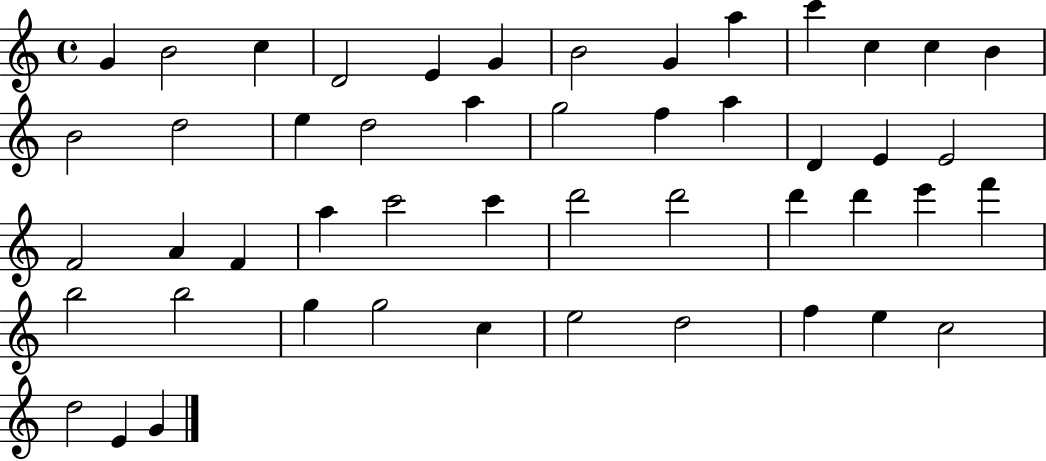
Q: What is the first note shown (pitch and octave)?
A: G4